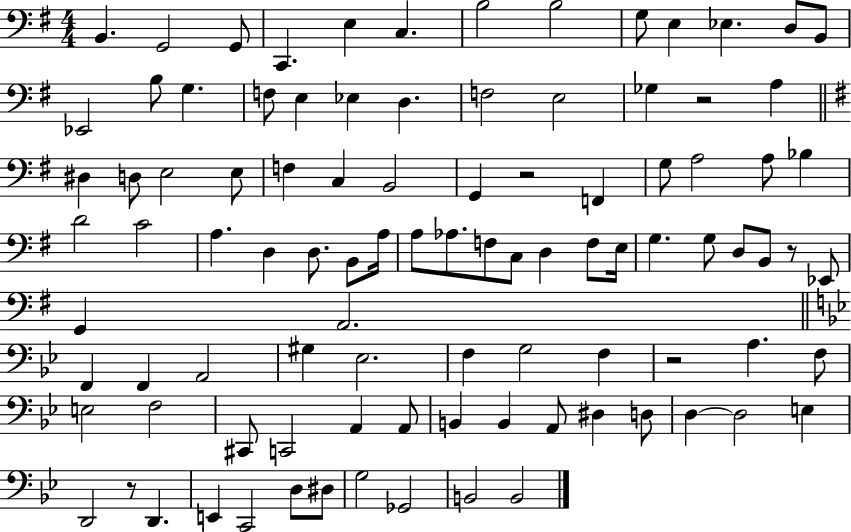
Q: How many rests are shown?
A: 5